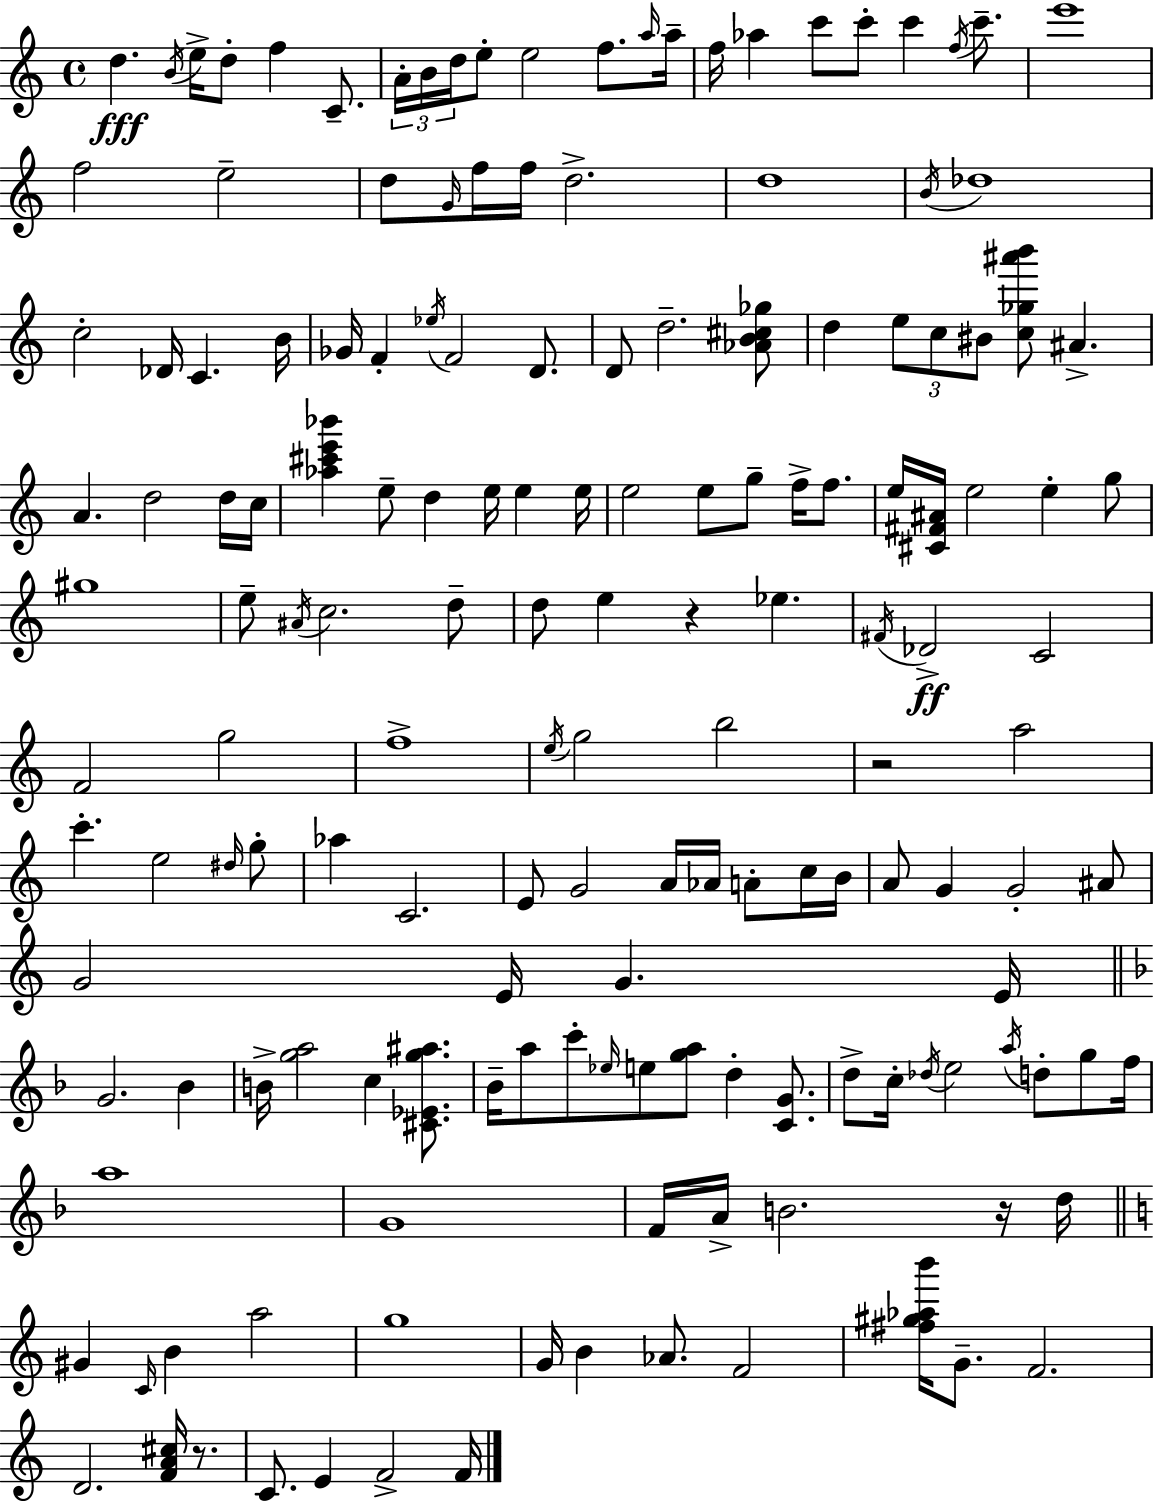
D5/q. {B4/s} E5/s D5/e F5/q C4/e. 3(A4/s B4/s D5/s) E5/e E5/h F5/e. {A5/s} A5/s F5/s Ab5/q C6/e C6/e C6/q {F5/s} C6/e. E6/w F5/h E5/h D5/e {G4/s} F5/s F5/s D5/h. D5/w {B4/s} Db5/w C5/h Db4/s C4/q. B4/s Gb4/s F4/q {Eb5/s} F4/h D4/e. D4/e D5/h. [Ab4,B4,C#5,Gb5]/e D5/q 3(E5/e C5/e B#4/e) [C5,Gb5,A#6,B6]/e A#4/q. A4/q. D5/h D5/s C5/s [Ab5,C#6,E6,Bb6]/q E5/e D5/q E5/s E5/q E5/s E5/h E5/e G5/e F5/s F5/e. E5/s [C#4,F#4,A#4]/s E5/h E5/q G5/e G#5/w E5/e {A#4/s} C5/h. D5/e D5/e E5/q R/q Eb5/q. {F#4/s} Db4/h C4/h F4/h G5/h F5/w {E5/s} G5/h B5/h R/h A5/h C6/q. E5/h {D#5/s} G5/e Ab5/q C4/h. E4/e G4/h A4/s Ab4/s A4/e C5/s B4/s A4/e G4/q G4/h A#4/e G4/h E4/s G4/q. E4/s G4/h. Bb4/q B4/s [G5,A5]/h C5/q [C#4,Eb4,G5,A#5]/e. Bb4/s A5/e C6/e {Eb5/s} E5/e [G5,A5]/e D5/q [C4,G4]/e. D5/e C5/s {Db5/s} E5/h {A5/s} D5/e G5/e F5/s A5/w G4/w F4/s A4/s B4/h. R/s D5/s G#4/q {C4/s} B4/q A5/h G5/w G4/s B4/q Ab4/e. F4/h [F#5,G#5,Ab5,B6]/s G4/e. F4/h. D4/h. [F4,A4,C#5]/s R/e. C4/e. E4/q F4/h F4/s